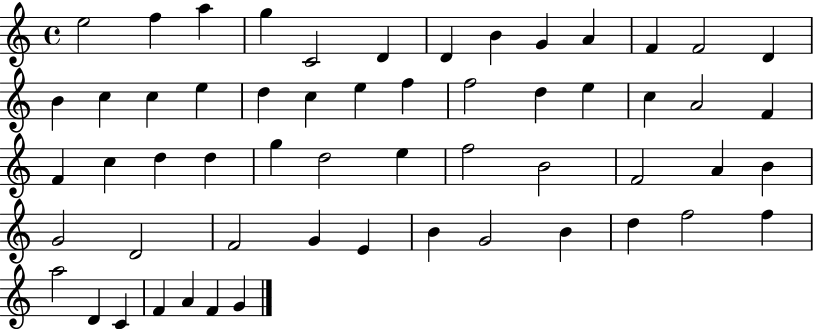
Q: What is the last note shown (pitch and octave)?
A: G4